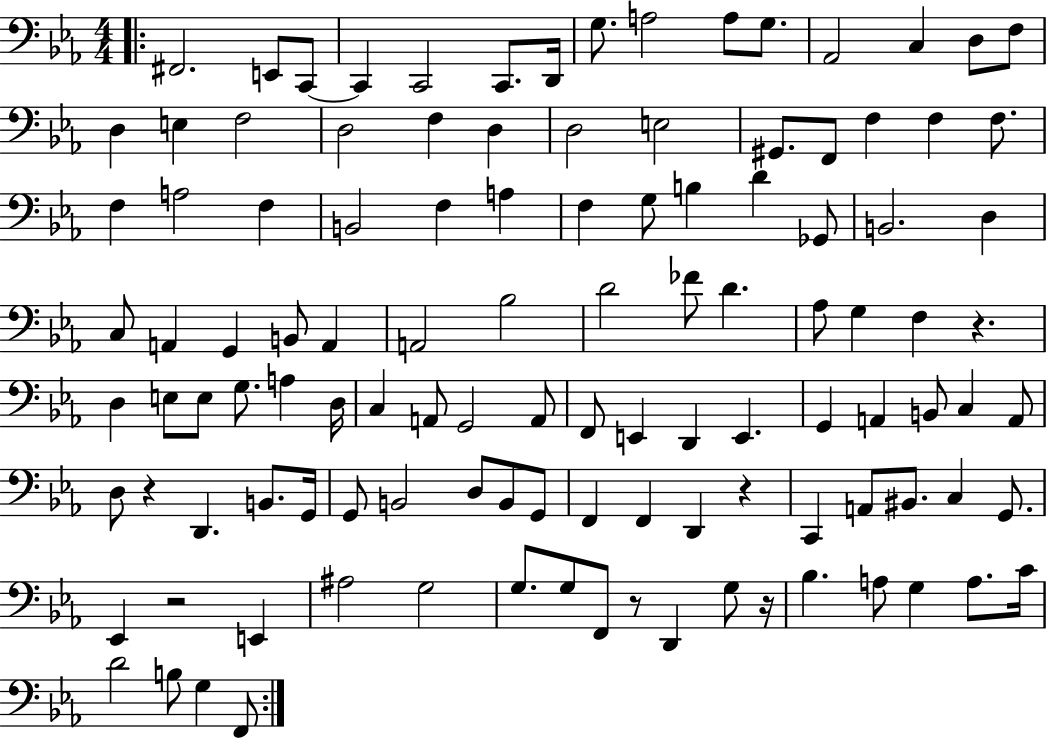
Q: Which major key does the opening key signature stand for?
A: Eb major